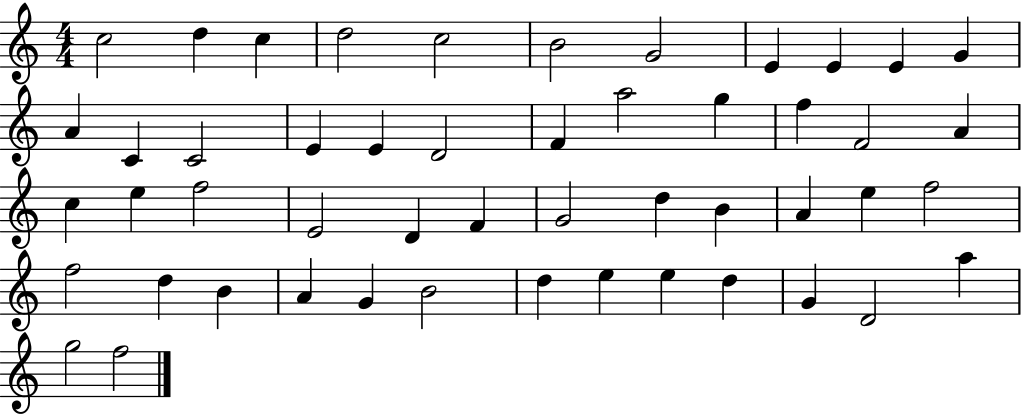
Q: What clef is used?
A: treble